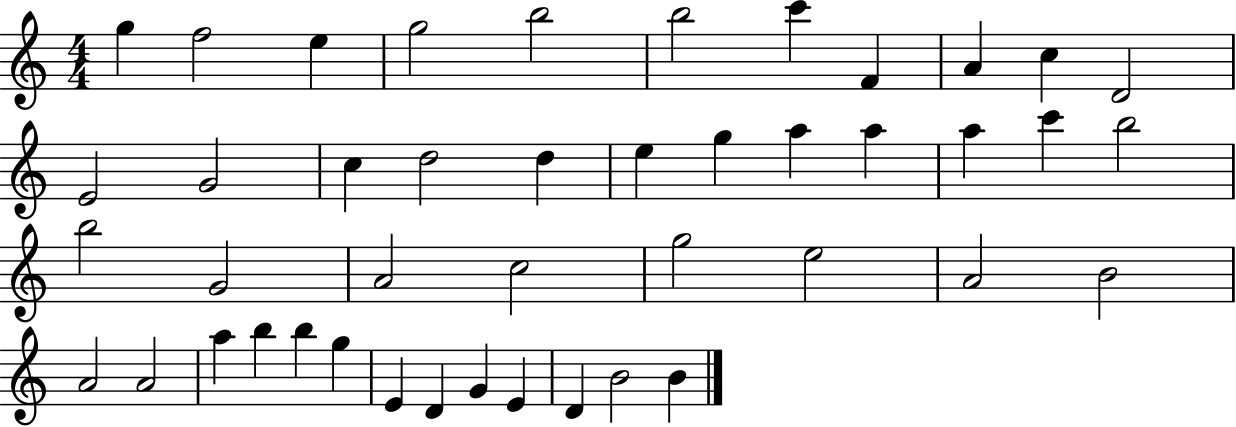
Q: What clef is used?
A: treble